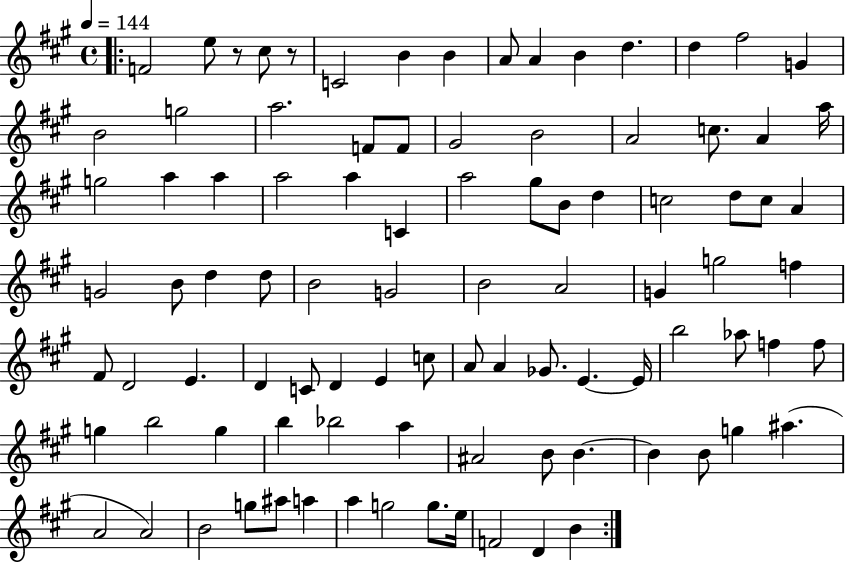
F4/h E5/e R/e C#5/e R/e C4/h B4/q B4/q A4/e A4/q B4/q D5/q. D5/q F#5/h G4/q B4/h G5/h A5/h. F4/e F4/e G#4/h B4/h A4/h C5/e. A4/q A5/s G5/h A5/q A5/q A5/h A5/q C4/q A5/h G#5/e B4/e D5/q C5/h D5/e C5/e A4/q G4/h B4/e D5/q D5/e B4/h G4/h B4/h A4/h G4/q G5/h F5/q F#4/e D4/h E4/q. D4/q C4/e D4/q E4/q C5/e A4/e A4/q Gb4/e. E4/q. E4/s B5/h Ab5/e F5/q F5/e G5/q B5/h G5/q B5/q Bb5/h A5/q A#4/h B4/e B4/q. B4/q B4/e G5/q A#5/q. A4/h A4/h B4/h G5/e A#5/e A5/q A5/q G5/h G5/e. E5/s F4/h D4/q B4/q